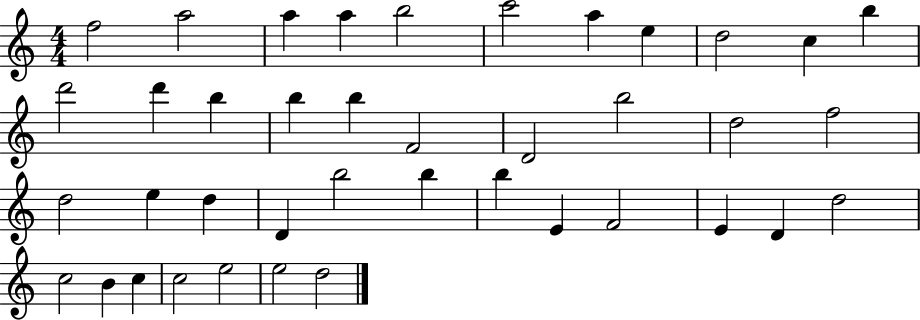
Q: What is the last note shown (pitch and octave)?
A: D5